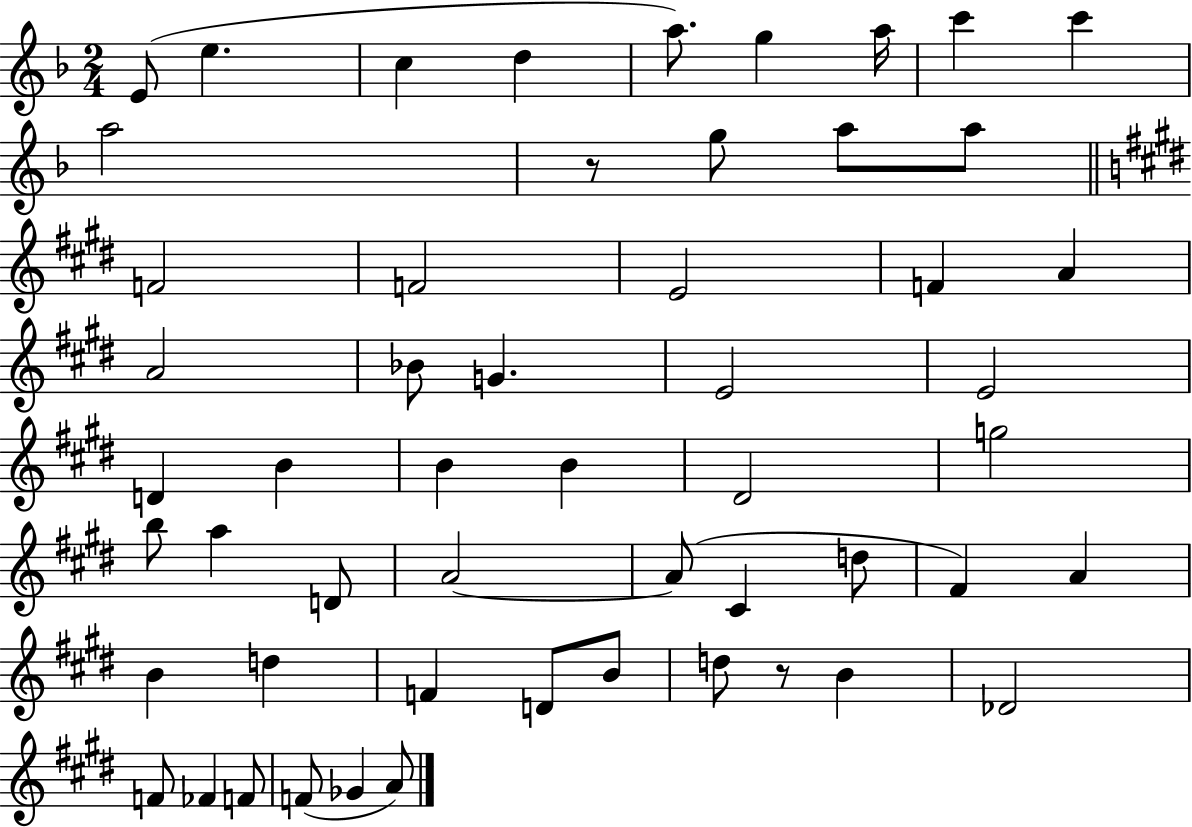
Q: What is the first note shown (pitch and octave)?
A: E4